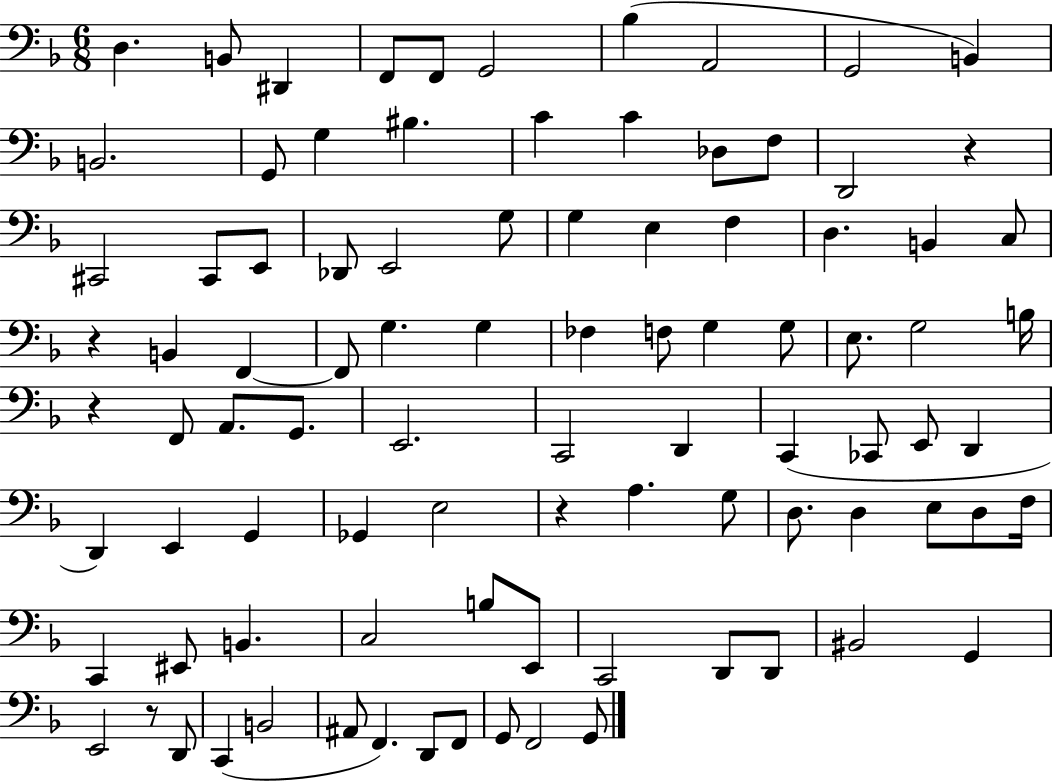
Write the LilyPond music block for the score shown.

{
  \clef bass
  \numericTimeSignature
  \time 6/8
  \key f \major
  d4. b,8 dis,4 | f,8 f,8 g,2 | bes4( a,2 | g,2 b,4) | \break b,2. | g,8 g4 bis4. | c'4 c'4 des8 f8 | d,2 r4 | \break cis,2 cis,8 e,8 | des,8 e,2 g8 | g4 e4 f4 | d4. b,4 c8 | \break r4 b,4 f,4~ | f,8 g4. g4 | fes4 f8 g4 g8 | e8. g2 b16 | \break r4 f,8 a,8. g,8. | e,2. | c,2 d,4 | c,4( ces,8 e,8 d,4 | \break d,4) e,4 g,4 | ges,4 e2 | r4 a4. g8 | d8. d4 e8 d8 f16 | \break c,4 eis,8 b,4. | c2 b8 e,8 | c,2 d,8 d,8 | bis,2 g,4 | \break e,2 r8 d,8 | c,4( b,2 | ais,8 f,4.) d,8 f,8 | g,8 f,2 g,8 | \break \bar "|."
}